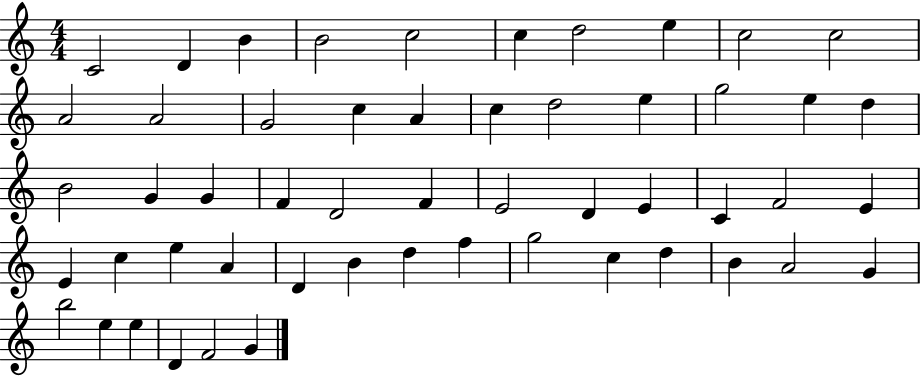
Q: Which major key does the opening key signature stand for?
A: C major